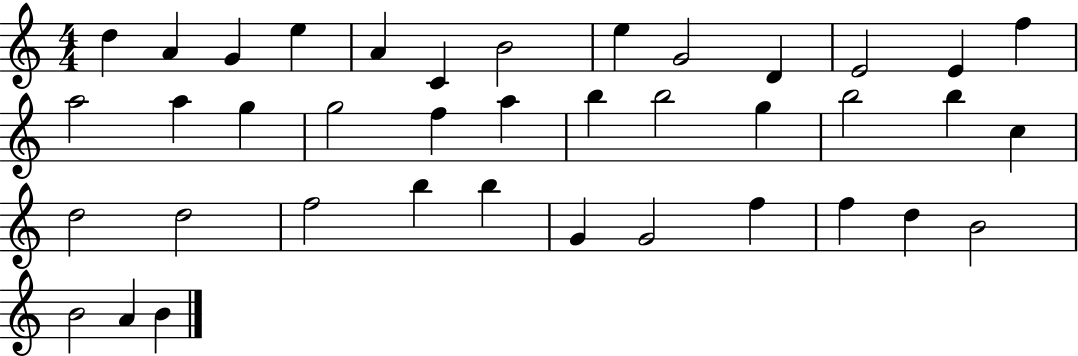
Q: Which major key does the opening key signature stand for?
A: C major